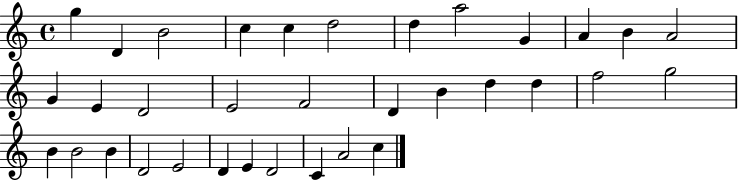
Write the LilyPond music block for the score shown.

{
  \clef treble
  \time 4/4
  \defaultTimeSignature
  \key c \major
  g''4 d'4 b'2 | c''4 c''4 d''2 | d''4 a''2 g'4 | a'4 b'4 a'2 | \break g'4 e'4 d'2 | e'2 f'2 | d'4 b'4 d''4 d''4 | f''2 g''2 | \break b'4 b'2 b'4 | d'2 e'2 | d'4 e'4 d'2 | c'4 a'2 c''4 | \break \bar "|."
}